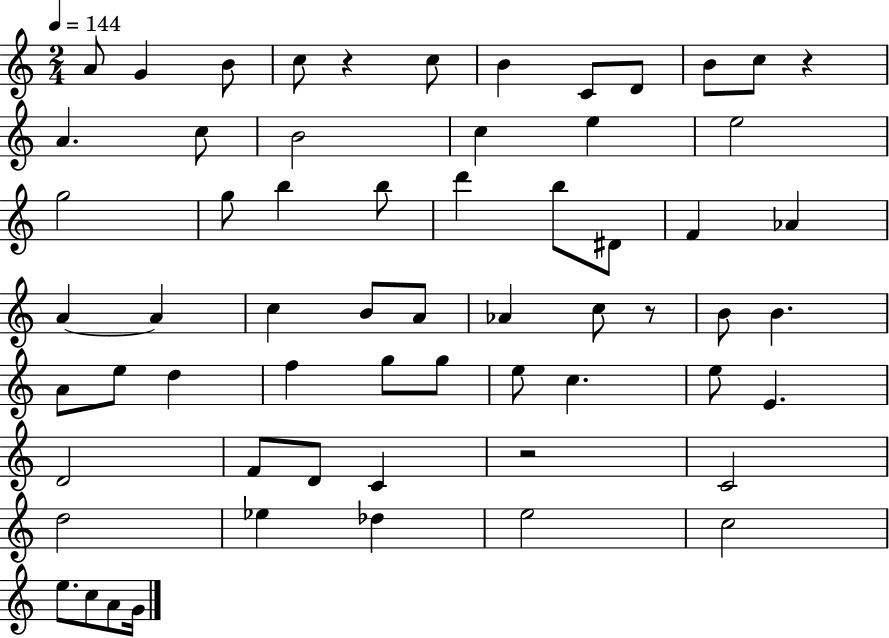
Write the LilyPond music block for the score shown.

{
  \clef treble
  \numericTimeSignature
  \time 2/4
  \key c \major
  \tempo 4 = 144
  a'8 g'4 b'8 | c''8 r4 c''8 | b'4 c'8 d'8 | b'8 c''8 r4 | \break a'4. c''8 | b'2 | c''4 e''4 | e''2 | \break g''2 | g''8 b''4 b''8 | d'''4 b''8 dis'8 | f'4 aes'4 | \break a'4~ a'4 | c''4 b'8 a'8 | aes'4 c''8 r8 | b'8 b'4. | \break a'8 e''8 d''4 | f''4 g''8 g''8 | e''8 c''4. | e''8 e'4. | \break d'2 | f'8 d'8 c'4 | r2 | c'2 | \break d''2 | ees''4 des''4 | e''2 | c''2 | \break e''8. c''8 a'8 g'16 | \bar "|."
}